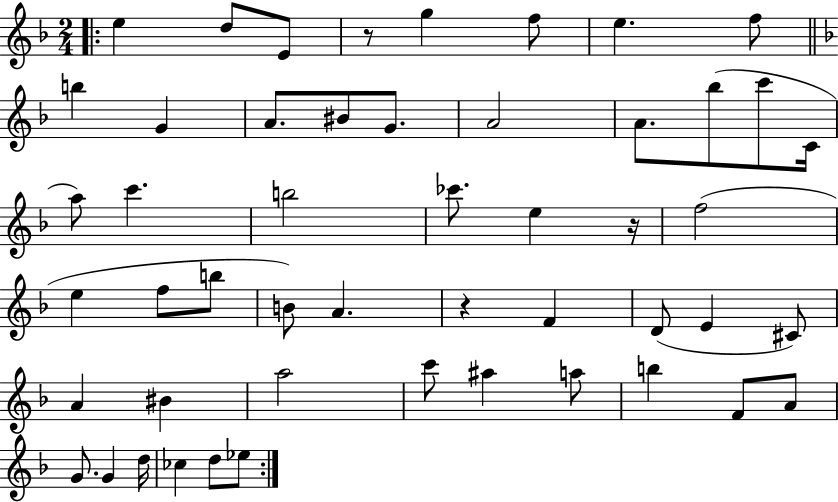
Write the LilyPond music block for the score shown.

{
  \clef treble
  \numericTimeSignature
  \time 2/4
  \key f \major
  \repeat volta 2 { \bar ".|:" e''4 d''8 e'8 | r8 g''4 f''8 | e''4. f''8 | \bar "||" \break \key f \major b''4 g'4 | a'8. bis'8 g'8. | a'2 | a'8. bes''8( c'''8 c'16 | \break a''8) c'''4. | b''2 | ces'''8. e''4 r16 | f''2( | \break e''4 f''8 b''8 | b'8) a'4. | r4 f'4 | d'8( e'4 cis'8) | \break a'4 bis'4 | a''2 | c'''8 ais''4 a''8 | b''4 f'8 a'8 | \break g'8. g'4 d''16 | ces''4 d''8 ees''8 | }
}